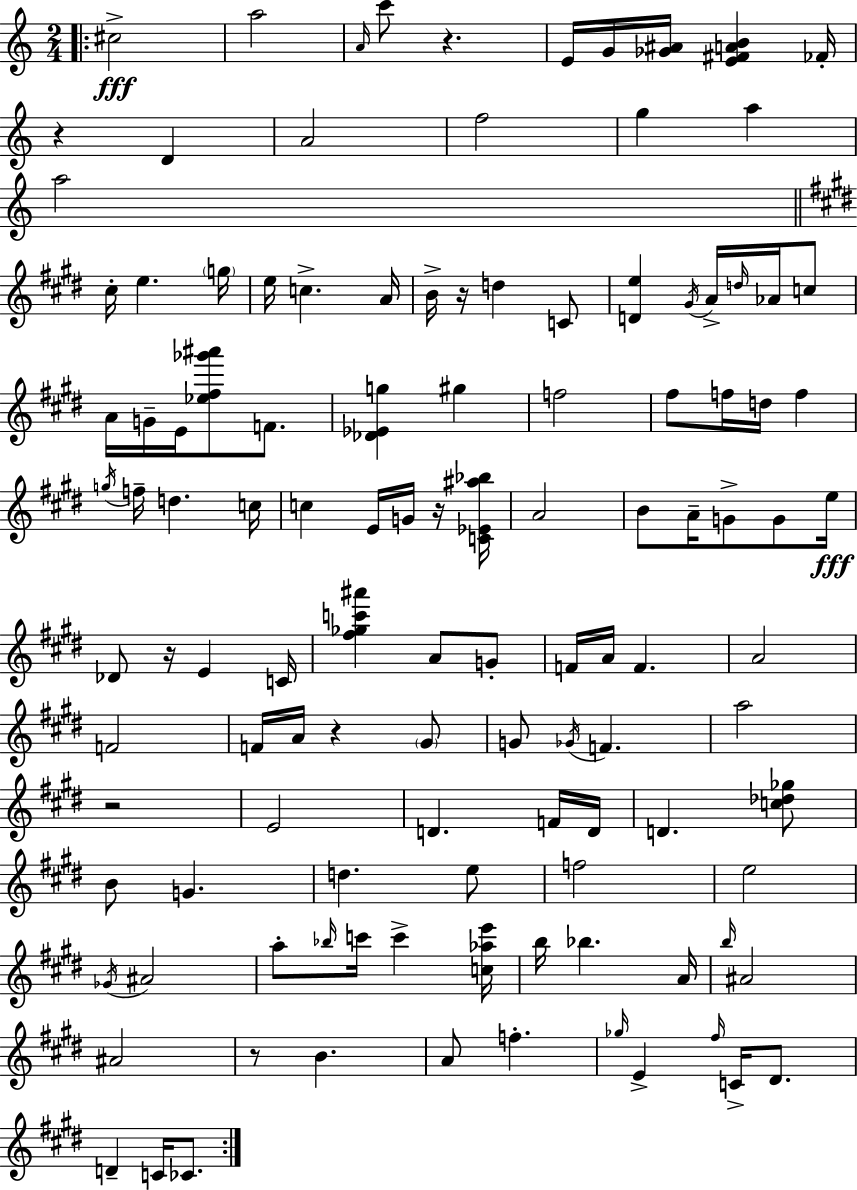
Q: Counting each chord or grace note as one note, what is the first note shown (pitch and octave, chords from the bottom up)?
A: C#5